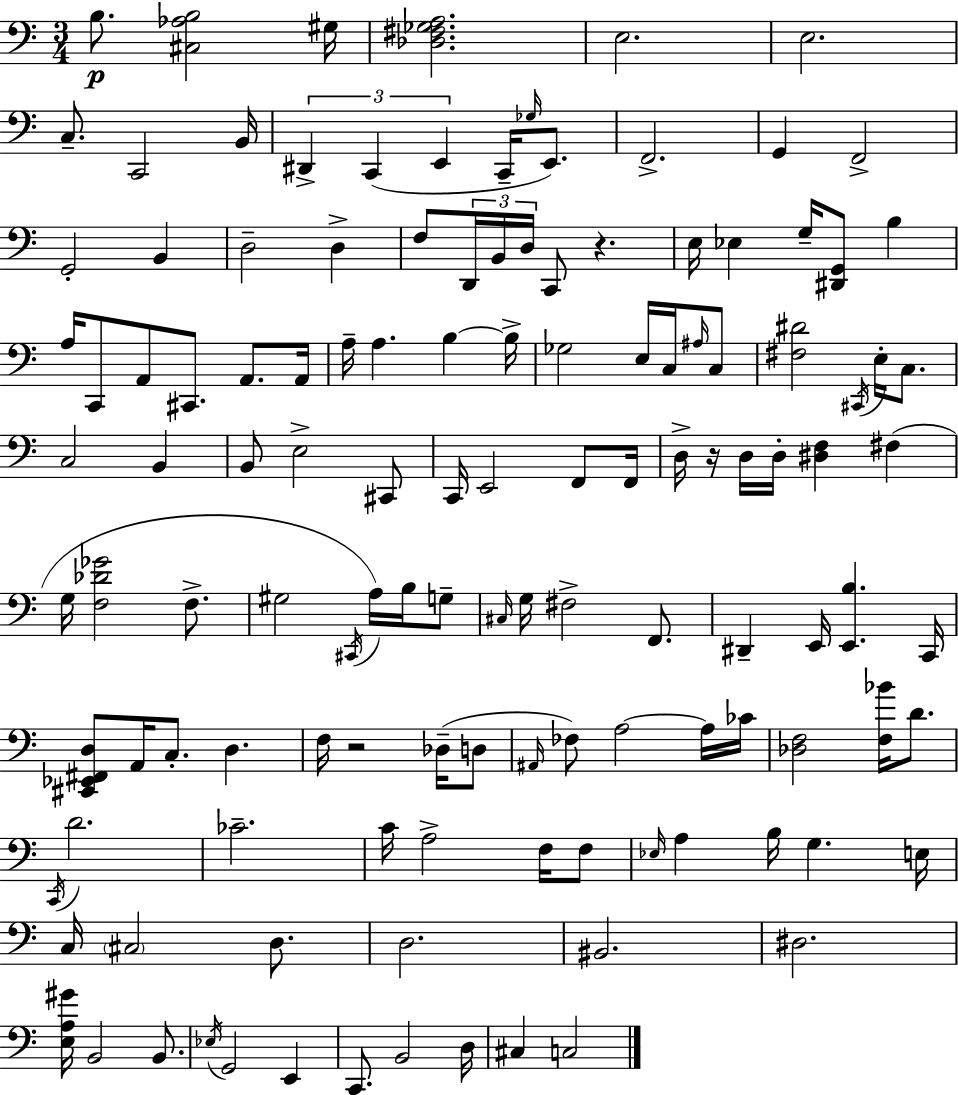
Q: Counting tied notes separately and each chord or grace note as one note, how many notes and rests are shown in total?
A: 128